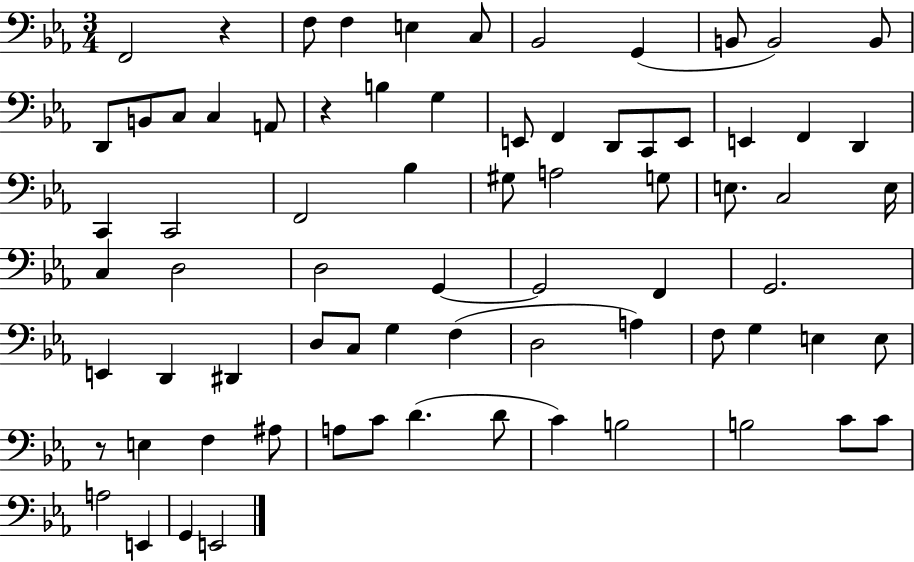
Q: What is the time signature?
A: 3/4